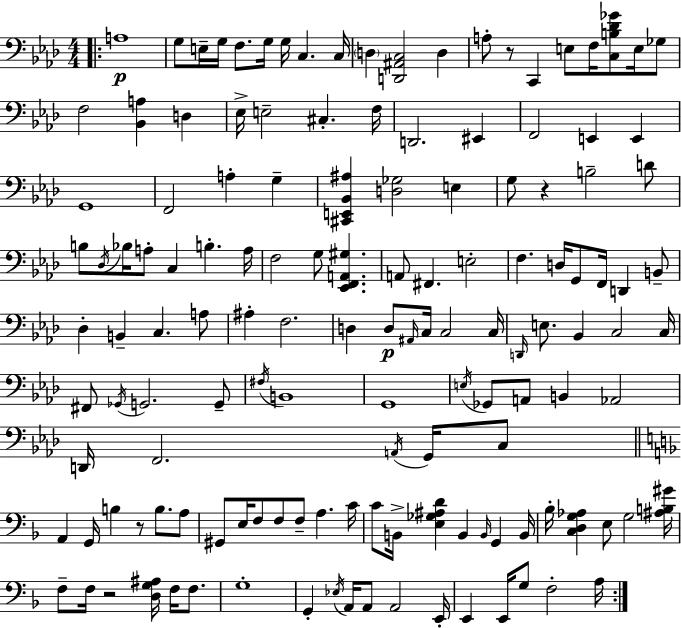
A3/w G3/e E3/s G3/s F3/e. G3/s G3/s C3/q. C3/s D3/q [D2,A#2,C3]/h D3/q A3/e R/e C2/q E3/e F3/s [C3,B3,Db4,Gb4]/e E3/s Gb3/e F3/h [Bb2,A3]/q D3/q Eb3/s E3/h C#3/q. F3/s D2/h. E#2/q F2/h E2/q E2/q G2/w F2/h A3/q G3/q [C#2,E2,Bb2,A#3]/q [D3,Gb3]/h E3/q G3/e R/q B3/h D4/e B3/e {Db3/s} Bb3/s A3/e C3/q B3/q. A3/s F3/h G3/e [Eb2,F2,A2,G#3]/q. A2/e F#2/q. E3/h F3/q. D3/s G2/e F2/s D2/q B2/e Db3/q B2/q C3/q. A3/e A#3/q F3/h. D3/q D3/e {A#2/s} C3/s C3/h C3/s {D2/s} E3/e. Bb2/q C3/h C3/s F#2/e {Gb2/s} G2/h. G2/e {F#3/s} B2/w G2/w {E3/s} Gb2/e A2/e B2/q Ab2/h D2/s F2/h. {A2/s} G2/s C3/e A2/q G2/s B3/q R/e B3/e. A3/e G#2/e E3/s F3/e F3/e F3/e A3/q. C4/s C4/e B2/s [E3,Gb3,A#3,D4]/q B2/q {B2/s} G2/q B2/s Bb3/s [C3,D3,G3,Ab3]/q E3/e G3/h [A#3,B3,G#4]/s F3/e F3/s R/h [D3,G3,A#3]/s F3/s F3/e. G3/w G2/q {Eb3/s} A2/s A2/e A2/h E2/s E2/q E2/s G3/e F3/h A3/s